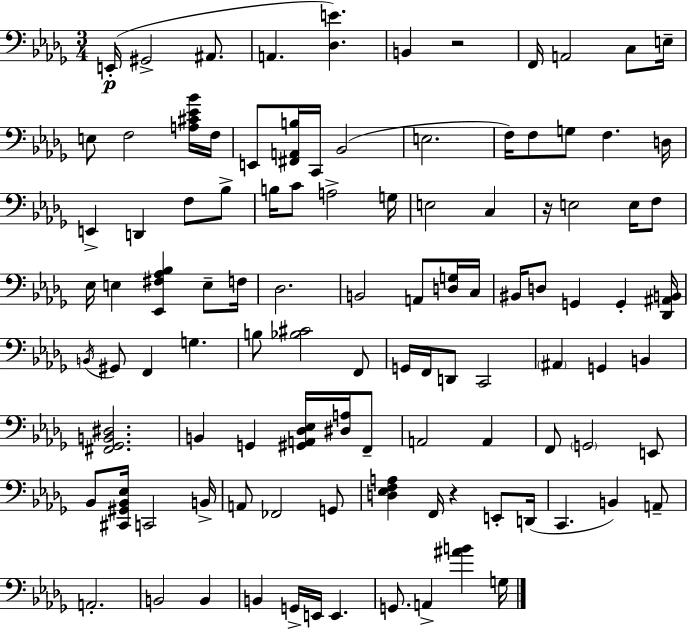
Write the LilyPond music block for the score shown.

{
  \clef bass
  \numericTimeSignature
  \time 3/4
  \key bes \minor
  e,16-.(\p gis,2-> ais,8. | a,4. <des e'>4.) | b,4 r2 | f,16 a,2 c8 e16-- | \break e8 f2 <a cis' ees' bes'>16 f16 | e,8 <fis, a, b>16 c,16 bes,2( | e2. | f16) f8 g8 f4. d16 | \break e,4-> d,4 f8 bes8-> | b16 c'8 a2-> g16 | e2 c4 | r16 e2 e16 f8 | \break ees16 e4 <ees, fis aes bes>4 e8-- f16 | des2. | b,2 a,8 <d g>16 c16 | bis,16 d8 g,4 g,4-. <des, ais, b,>16 | \break \acciaccatura { b,16 } gis,8 f,4 g4. | b8 <bes cis'>2 f,8 | g,16 f,16 d,8 c,2 | \parenthesize ais,4 g,4 b,4 | \break <fis, ges, b, dis>2. | b,4 g,4 <gis, a, des ees>16 <dis a>16 f,8-- | a,2 a,4 | f,8 \parenthesize g,2 e,8 | \break bes,8 <cis, gis, bes, ees>16 c,2 b,16-> | a,8 fes,2 g,8 | <d ees f a>4 f,16 r4 e,8-. d,16( | c,4. b,4) a,8-- | \break a,2.-. | b,2 b,4 | b,4 g,16-> e,16 e,4. | g,8. a,4-> <ais' b'>4 g16 | \break \bar "|."
}